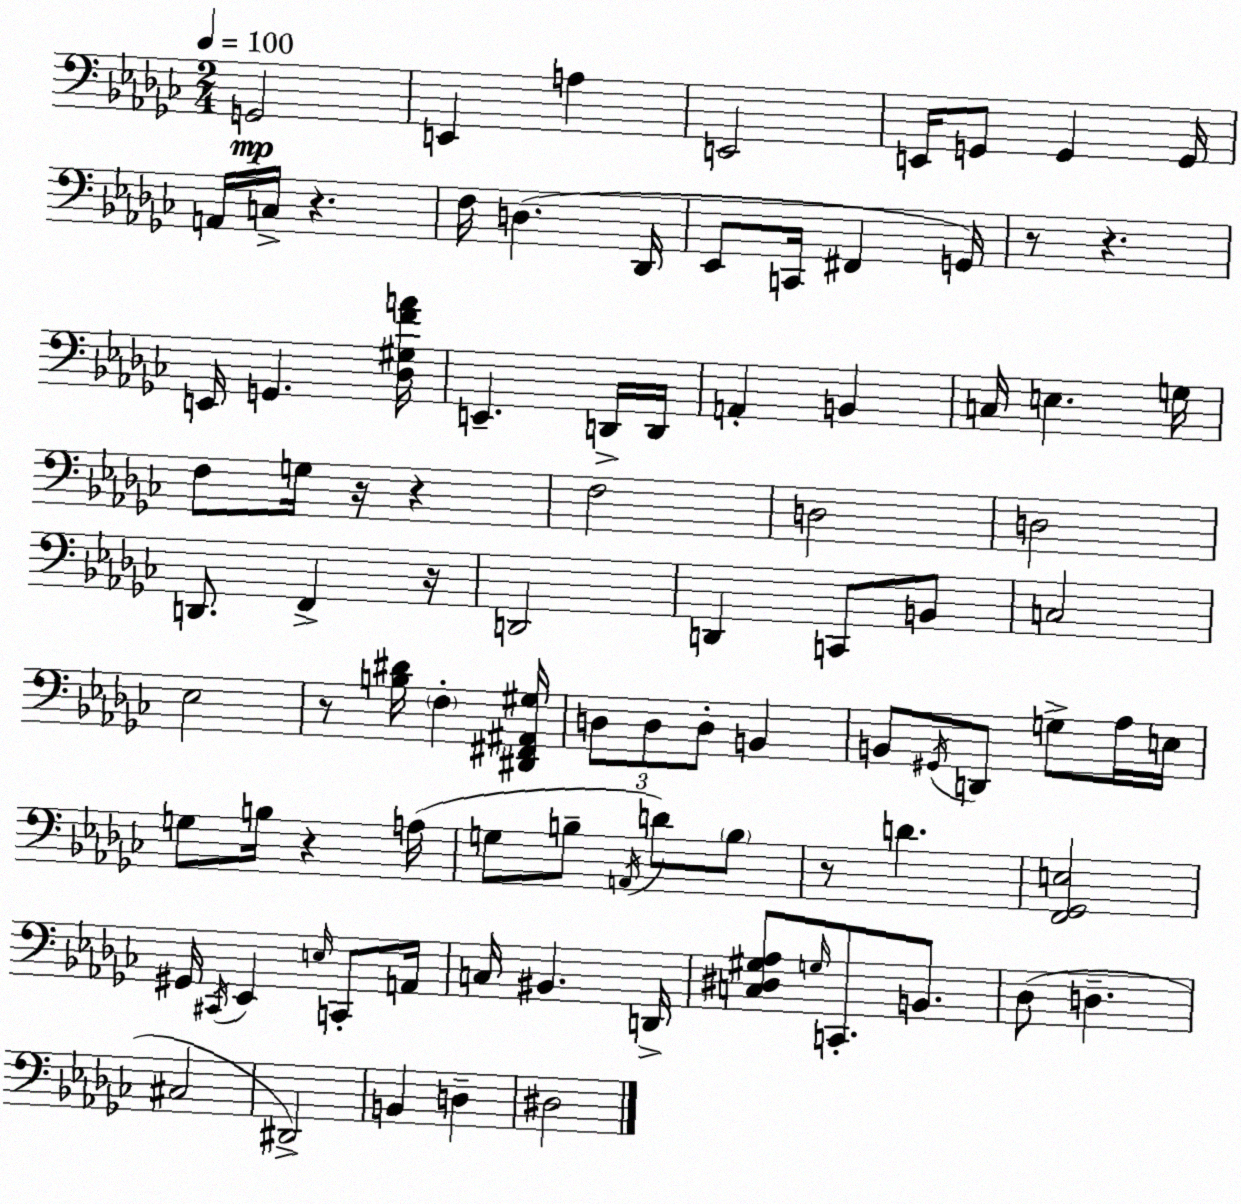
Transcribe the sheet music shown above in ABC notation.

X:1
T:
M:2/4
L:1/8
Q:1/4=100
K:Ebm clef=bass
!mp!=G,,4 | =E,,2 =A,2 | =E,,4 | =E,,/2 =G,, =G,,2 =G,,/2 |
=A,,/2 !accent!=C,/2 z3 | F,/2 (=D,3 _D,,/2 | E,, =C,,/2 ^F,,2 =G,,/2) | z z3 |
=E,,/2 =G,,3 [D,^G,F=A]/2 | !tenuto!=E,,3 !accent!=D,,/2 =D,,/2 | .=A,,2 =B,,2 | =C,/2 =E,3 =G,/2 |
F, =G,/2 z/2 z2 | F,4 | =D,4 | =D,4 |
=D,,3/2 !accent!F,,2 z/2 | =D,,4 | =D,,2 =C,, =B,, | =C,4 |
E,4 | z [=B,^D]/2 .F,2 [^D,,^F,,^A,,^G,]/2 | (3=D, =D, .=D, =B,,2 | =B,, {/^G,,/2} =D,, !accent!=G, A,/2 =E,/2 |
=G, =B,/2 z2 (=A,/2 | =G, !tenuto!=B, {/=A,,/2} =D) =B, | z =D3 | [F,,G,,=E,]4 |
^G,,/2 {/^C,,/2} E,,2 {=E,/2} .=C,, =A,,/2 | =C,/2 ^B,,3 !accent!=D,,/2 | [=C,^D,^G,A,] {=G,/2} .=C,,3/2 =B,,3/2 | (D, !tenuto!=D,3 |
^C,4 | !accent!^D,,4) | =B,,2 !tenuto!=D,2 | ^D,4 |]